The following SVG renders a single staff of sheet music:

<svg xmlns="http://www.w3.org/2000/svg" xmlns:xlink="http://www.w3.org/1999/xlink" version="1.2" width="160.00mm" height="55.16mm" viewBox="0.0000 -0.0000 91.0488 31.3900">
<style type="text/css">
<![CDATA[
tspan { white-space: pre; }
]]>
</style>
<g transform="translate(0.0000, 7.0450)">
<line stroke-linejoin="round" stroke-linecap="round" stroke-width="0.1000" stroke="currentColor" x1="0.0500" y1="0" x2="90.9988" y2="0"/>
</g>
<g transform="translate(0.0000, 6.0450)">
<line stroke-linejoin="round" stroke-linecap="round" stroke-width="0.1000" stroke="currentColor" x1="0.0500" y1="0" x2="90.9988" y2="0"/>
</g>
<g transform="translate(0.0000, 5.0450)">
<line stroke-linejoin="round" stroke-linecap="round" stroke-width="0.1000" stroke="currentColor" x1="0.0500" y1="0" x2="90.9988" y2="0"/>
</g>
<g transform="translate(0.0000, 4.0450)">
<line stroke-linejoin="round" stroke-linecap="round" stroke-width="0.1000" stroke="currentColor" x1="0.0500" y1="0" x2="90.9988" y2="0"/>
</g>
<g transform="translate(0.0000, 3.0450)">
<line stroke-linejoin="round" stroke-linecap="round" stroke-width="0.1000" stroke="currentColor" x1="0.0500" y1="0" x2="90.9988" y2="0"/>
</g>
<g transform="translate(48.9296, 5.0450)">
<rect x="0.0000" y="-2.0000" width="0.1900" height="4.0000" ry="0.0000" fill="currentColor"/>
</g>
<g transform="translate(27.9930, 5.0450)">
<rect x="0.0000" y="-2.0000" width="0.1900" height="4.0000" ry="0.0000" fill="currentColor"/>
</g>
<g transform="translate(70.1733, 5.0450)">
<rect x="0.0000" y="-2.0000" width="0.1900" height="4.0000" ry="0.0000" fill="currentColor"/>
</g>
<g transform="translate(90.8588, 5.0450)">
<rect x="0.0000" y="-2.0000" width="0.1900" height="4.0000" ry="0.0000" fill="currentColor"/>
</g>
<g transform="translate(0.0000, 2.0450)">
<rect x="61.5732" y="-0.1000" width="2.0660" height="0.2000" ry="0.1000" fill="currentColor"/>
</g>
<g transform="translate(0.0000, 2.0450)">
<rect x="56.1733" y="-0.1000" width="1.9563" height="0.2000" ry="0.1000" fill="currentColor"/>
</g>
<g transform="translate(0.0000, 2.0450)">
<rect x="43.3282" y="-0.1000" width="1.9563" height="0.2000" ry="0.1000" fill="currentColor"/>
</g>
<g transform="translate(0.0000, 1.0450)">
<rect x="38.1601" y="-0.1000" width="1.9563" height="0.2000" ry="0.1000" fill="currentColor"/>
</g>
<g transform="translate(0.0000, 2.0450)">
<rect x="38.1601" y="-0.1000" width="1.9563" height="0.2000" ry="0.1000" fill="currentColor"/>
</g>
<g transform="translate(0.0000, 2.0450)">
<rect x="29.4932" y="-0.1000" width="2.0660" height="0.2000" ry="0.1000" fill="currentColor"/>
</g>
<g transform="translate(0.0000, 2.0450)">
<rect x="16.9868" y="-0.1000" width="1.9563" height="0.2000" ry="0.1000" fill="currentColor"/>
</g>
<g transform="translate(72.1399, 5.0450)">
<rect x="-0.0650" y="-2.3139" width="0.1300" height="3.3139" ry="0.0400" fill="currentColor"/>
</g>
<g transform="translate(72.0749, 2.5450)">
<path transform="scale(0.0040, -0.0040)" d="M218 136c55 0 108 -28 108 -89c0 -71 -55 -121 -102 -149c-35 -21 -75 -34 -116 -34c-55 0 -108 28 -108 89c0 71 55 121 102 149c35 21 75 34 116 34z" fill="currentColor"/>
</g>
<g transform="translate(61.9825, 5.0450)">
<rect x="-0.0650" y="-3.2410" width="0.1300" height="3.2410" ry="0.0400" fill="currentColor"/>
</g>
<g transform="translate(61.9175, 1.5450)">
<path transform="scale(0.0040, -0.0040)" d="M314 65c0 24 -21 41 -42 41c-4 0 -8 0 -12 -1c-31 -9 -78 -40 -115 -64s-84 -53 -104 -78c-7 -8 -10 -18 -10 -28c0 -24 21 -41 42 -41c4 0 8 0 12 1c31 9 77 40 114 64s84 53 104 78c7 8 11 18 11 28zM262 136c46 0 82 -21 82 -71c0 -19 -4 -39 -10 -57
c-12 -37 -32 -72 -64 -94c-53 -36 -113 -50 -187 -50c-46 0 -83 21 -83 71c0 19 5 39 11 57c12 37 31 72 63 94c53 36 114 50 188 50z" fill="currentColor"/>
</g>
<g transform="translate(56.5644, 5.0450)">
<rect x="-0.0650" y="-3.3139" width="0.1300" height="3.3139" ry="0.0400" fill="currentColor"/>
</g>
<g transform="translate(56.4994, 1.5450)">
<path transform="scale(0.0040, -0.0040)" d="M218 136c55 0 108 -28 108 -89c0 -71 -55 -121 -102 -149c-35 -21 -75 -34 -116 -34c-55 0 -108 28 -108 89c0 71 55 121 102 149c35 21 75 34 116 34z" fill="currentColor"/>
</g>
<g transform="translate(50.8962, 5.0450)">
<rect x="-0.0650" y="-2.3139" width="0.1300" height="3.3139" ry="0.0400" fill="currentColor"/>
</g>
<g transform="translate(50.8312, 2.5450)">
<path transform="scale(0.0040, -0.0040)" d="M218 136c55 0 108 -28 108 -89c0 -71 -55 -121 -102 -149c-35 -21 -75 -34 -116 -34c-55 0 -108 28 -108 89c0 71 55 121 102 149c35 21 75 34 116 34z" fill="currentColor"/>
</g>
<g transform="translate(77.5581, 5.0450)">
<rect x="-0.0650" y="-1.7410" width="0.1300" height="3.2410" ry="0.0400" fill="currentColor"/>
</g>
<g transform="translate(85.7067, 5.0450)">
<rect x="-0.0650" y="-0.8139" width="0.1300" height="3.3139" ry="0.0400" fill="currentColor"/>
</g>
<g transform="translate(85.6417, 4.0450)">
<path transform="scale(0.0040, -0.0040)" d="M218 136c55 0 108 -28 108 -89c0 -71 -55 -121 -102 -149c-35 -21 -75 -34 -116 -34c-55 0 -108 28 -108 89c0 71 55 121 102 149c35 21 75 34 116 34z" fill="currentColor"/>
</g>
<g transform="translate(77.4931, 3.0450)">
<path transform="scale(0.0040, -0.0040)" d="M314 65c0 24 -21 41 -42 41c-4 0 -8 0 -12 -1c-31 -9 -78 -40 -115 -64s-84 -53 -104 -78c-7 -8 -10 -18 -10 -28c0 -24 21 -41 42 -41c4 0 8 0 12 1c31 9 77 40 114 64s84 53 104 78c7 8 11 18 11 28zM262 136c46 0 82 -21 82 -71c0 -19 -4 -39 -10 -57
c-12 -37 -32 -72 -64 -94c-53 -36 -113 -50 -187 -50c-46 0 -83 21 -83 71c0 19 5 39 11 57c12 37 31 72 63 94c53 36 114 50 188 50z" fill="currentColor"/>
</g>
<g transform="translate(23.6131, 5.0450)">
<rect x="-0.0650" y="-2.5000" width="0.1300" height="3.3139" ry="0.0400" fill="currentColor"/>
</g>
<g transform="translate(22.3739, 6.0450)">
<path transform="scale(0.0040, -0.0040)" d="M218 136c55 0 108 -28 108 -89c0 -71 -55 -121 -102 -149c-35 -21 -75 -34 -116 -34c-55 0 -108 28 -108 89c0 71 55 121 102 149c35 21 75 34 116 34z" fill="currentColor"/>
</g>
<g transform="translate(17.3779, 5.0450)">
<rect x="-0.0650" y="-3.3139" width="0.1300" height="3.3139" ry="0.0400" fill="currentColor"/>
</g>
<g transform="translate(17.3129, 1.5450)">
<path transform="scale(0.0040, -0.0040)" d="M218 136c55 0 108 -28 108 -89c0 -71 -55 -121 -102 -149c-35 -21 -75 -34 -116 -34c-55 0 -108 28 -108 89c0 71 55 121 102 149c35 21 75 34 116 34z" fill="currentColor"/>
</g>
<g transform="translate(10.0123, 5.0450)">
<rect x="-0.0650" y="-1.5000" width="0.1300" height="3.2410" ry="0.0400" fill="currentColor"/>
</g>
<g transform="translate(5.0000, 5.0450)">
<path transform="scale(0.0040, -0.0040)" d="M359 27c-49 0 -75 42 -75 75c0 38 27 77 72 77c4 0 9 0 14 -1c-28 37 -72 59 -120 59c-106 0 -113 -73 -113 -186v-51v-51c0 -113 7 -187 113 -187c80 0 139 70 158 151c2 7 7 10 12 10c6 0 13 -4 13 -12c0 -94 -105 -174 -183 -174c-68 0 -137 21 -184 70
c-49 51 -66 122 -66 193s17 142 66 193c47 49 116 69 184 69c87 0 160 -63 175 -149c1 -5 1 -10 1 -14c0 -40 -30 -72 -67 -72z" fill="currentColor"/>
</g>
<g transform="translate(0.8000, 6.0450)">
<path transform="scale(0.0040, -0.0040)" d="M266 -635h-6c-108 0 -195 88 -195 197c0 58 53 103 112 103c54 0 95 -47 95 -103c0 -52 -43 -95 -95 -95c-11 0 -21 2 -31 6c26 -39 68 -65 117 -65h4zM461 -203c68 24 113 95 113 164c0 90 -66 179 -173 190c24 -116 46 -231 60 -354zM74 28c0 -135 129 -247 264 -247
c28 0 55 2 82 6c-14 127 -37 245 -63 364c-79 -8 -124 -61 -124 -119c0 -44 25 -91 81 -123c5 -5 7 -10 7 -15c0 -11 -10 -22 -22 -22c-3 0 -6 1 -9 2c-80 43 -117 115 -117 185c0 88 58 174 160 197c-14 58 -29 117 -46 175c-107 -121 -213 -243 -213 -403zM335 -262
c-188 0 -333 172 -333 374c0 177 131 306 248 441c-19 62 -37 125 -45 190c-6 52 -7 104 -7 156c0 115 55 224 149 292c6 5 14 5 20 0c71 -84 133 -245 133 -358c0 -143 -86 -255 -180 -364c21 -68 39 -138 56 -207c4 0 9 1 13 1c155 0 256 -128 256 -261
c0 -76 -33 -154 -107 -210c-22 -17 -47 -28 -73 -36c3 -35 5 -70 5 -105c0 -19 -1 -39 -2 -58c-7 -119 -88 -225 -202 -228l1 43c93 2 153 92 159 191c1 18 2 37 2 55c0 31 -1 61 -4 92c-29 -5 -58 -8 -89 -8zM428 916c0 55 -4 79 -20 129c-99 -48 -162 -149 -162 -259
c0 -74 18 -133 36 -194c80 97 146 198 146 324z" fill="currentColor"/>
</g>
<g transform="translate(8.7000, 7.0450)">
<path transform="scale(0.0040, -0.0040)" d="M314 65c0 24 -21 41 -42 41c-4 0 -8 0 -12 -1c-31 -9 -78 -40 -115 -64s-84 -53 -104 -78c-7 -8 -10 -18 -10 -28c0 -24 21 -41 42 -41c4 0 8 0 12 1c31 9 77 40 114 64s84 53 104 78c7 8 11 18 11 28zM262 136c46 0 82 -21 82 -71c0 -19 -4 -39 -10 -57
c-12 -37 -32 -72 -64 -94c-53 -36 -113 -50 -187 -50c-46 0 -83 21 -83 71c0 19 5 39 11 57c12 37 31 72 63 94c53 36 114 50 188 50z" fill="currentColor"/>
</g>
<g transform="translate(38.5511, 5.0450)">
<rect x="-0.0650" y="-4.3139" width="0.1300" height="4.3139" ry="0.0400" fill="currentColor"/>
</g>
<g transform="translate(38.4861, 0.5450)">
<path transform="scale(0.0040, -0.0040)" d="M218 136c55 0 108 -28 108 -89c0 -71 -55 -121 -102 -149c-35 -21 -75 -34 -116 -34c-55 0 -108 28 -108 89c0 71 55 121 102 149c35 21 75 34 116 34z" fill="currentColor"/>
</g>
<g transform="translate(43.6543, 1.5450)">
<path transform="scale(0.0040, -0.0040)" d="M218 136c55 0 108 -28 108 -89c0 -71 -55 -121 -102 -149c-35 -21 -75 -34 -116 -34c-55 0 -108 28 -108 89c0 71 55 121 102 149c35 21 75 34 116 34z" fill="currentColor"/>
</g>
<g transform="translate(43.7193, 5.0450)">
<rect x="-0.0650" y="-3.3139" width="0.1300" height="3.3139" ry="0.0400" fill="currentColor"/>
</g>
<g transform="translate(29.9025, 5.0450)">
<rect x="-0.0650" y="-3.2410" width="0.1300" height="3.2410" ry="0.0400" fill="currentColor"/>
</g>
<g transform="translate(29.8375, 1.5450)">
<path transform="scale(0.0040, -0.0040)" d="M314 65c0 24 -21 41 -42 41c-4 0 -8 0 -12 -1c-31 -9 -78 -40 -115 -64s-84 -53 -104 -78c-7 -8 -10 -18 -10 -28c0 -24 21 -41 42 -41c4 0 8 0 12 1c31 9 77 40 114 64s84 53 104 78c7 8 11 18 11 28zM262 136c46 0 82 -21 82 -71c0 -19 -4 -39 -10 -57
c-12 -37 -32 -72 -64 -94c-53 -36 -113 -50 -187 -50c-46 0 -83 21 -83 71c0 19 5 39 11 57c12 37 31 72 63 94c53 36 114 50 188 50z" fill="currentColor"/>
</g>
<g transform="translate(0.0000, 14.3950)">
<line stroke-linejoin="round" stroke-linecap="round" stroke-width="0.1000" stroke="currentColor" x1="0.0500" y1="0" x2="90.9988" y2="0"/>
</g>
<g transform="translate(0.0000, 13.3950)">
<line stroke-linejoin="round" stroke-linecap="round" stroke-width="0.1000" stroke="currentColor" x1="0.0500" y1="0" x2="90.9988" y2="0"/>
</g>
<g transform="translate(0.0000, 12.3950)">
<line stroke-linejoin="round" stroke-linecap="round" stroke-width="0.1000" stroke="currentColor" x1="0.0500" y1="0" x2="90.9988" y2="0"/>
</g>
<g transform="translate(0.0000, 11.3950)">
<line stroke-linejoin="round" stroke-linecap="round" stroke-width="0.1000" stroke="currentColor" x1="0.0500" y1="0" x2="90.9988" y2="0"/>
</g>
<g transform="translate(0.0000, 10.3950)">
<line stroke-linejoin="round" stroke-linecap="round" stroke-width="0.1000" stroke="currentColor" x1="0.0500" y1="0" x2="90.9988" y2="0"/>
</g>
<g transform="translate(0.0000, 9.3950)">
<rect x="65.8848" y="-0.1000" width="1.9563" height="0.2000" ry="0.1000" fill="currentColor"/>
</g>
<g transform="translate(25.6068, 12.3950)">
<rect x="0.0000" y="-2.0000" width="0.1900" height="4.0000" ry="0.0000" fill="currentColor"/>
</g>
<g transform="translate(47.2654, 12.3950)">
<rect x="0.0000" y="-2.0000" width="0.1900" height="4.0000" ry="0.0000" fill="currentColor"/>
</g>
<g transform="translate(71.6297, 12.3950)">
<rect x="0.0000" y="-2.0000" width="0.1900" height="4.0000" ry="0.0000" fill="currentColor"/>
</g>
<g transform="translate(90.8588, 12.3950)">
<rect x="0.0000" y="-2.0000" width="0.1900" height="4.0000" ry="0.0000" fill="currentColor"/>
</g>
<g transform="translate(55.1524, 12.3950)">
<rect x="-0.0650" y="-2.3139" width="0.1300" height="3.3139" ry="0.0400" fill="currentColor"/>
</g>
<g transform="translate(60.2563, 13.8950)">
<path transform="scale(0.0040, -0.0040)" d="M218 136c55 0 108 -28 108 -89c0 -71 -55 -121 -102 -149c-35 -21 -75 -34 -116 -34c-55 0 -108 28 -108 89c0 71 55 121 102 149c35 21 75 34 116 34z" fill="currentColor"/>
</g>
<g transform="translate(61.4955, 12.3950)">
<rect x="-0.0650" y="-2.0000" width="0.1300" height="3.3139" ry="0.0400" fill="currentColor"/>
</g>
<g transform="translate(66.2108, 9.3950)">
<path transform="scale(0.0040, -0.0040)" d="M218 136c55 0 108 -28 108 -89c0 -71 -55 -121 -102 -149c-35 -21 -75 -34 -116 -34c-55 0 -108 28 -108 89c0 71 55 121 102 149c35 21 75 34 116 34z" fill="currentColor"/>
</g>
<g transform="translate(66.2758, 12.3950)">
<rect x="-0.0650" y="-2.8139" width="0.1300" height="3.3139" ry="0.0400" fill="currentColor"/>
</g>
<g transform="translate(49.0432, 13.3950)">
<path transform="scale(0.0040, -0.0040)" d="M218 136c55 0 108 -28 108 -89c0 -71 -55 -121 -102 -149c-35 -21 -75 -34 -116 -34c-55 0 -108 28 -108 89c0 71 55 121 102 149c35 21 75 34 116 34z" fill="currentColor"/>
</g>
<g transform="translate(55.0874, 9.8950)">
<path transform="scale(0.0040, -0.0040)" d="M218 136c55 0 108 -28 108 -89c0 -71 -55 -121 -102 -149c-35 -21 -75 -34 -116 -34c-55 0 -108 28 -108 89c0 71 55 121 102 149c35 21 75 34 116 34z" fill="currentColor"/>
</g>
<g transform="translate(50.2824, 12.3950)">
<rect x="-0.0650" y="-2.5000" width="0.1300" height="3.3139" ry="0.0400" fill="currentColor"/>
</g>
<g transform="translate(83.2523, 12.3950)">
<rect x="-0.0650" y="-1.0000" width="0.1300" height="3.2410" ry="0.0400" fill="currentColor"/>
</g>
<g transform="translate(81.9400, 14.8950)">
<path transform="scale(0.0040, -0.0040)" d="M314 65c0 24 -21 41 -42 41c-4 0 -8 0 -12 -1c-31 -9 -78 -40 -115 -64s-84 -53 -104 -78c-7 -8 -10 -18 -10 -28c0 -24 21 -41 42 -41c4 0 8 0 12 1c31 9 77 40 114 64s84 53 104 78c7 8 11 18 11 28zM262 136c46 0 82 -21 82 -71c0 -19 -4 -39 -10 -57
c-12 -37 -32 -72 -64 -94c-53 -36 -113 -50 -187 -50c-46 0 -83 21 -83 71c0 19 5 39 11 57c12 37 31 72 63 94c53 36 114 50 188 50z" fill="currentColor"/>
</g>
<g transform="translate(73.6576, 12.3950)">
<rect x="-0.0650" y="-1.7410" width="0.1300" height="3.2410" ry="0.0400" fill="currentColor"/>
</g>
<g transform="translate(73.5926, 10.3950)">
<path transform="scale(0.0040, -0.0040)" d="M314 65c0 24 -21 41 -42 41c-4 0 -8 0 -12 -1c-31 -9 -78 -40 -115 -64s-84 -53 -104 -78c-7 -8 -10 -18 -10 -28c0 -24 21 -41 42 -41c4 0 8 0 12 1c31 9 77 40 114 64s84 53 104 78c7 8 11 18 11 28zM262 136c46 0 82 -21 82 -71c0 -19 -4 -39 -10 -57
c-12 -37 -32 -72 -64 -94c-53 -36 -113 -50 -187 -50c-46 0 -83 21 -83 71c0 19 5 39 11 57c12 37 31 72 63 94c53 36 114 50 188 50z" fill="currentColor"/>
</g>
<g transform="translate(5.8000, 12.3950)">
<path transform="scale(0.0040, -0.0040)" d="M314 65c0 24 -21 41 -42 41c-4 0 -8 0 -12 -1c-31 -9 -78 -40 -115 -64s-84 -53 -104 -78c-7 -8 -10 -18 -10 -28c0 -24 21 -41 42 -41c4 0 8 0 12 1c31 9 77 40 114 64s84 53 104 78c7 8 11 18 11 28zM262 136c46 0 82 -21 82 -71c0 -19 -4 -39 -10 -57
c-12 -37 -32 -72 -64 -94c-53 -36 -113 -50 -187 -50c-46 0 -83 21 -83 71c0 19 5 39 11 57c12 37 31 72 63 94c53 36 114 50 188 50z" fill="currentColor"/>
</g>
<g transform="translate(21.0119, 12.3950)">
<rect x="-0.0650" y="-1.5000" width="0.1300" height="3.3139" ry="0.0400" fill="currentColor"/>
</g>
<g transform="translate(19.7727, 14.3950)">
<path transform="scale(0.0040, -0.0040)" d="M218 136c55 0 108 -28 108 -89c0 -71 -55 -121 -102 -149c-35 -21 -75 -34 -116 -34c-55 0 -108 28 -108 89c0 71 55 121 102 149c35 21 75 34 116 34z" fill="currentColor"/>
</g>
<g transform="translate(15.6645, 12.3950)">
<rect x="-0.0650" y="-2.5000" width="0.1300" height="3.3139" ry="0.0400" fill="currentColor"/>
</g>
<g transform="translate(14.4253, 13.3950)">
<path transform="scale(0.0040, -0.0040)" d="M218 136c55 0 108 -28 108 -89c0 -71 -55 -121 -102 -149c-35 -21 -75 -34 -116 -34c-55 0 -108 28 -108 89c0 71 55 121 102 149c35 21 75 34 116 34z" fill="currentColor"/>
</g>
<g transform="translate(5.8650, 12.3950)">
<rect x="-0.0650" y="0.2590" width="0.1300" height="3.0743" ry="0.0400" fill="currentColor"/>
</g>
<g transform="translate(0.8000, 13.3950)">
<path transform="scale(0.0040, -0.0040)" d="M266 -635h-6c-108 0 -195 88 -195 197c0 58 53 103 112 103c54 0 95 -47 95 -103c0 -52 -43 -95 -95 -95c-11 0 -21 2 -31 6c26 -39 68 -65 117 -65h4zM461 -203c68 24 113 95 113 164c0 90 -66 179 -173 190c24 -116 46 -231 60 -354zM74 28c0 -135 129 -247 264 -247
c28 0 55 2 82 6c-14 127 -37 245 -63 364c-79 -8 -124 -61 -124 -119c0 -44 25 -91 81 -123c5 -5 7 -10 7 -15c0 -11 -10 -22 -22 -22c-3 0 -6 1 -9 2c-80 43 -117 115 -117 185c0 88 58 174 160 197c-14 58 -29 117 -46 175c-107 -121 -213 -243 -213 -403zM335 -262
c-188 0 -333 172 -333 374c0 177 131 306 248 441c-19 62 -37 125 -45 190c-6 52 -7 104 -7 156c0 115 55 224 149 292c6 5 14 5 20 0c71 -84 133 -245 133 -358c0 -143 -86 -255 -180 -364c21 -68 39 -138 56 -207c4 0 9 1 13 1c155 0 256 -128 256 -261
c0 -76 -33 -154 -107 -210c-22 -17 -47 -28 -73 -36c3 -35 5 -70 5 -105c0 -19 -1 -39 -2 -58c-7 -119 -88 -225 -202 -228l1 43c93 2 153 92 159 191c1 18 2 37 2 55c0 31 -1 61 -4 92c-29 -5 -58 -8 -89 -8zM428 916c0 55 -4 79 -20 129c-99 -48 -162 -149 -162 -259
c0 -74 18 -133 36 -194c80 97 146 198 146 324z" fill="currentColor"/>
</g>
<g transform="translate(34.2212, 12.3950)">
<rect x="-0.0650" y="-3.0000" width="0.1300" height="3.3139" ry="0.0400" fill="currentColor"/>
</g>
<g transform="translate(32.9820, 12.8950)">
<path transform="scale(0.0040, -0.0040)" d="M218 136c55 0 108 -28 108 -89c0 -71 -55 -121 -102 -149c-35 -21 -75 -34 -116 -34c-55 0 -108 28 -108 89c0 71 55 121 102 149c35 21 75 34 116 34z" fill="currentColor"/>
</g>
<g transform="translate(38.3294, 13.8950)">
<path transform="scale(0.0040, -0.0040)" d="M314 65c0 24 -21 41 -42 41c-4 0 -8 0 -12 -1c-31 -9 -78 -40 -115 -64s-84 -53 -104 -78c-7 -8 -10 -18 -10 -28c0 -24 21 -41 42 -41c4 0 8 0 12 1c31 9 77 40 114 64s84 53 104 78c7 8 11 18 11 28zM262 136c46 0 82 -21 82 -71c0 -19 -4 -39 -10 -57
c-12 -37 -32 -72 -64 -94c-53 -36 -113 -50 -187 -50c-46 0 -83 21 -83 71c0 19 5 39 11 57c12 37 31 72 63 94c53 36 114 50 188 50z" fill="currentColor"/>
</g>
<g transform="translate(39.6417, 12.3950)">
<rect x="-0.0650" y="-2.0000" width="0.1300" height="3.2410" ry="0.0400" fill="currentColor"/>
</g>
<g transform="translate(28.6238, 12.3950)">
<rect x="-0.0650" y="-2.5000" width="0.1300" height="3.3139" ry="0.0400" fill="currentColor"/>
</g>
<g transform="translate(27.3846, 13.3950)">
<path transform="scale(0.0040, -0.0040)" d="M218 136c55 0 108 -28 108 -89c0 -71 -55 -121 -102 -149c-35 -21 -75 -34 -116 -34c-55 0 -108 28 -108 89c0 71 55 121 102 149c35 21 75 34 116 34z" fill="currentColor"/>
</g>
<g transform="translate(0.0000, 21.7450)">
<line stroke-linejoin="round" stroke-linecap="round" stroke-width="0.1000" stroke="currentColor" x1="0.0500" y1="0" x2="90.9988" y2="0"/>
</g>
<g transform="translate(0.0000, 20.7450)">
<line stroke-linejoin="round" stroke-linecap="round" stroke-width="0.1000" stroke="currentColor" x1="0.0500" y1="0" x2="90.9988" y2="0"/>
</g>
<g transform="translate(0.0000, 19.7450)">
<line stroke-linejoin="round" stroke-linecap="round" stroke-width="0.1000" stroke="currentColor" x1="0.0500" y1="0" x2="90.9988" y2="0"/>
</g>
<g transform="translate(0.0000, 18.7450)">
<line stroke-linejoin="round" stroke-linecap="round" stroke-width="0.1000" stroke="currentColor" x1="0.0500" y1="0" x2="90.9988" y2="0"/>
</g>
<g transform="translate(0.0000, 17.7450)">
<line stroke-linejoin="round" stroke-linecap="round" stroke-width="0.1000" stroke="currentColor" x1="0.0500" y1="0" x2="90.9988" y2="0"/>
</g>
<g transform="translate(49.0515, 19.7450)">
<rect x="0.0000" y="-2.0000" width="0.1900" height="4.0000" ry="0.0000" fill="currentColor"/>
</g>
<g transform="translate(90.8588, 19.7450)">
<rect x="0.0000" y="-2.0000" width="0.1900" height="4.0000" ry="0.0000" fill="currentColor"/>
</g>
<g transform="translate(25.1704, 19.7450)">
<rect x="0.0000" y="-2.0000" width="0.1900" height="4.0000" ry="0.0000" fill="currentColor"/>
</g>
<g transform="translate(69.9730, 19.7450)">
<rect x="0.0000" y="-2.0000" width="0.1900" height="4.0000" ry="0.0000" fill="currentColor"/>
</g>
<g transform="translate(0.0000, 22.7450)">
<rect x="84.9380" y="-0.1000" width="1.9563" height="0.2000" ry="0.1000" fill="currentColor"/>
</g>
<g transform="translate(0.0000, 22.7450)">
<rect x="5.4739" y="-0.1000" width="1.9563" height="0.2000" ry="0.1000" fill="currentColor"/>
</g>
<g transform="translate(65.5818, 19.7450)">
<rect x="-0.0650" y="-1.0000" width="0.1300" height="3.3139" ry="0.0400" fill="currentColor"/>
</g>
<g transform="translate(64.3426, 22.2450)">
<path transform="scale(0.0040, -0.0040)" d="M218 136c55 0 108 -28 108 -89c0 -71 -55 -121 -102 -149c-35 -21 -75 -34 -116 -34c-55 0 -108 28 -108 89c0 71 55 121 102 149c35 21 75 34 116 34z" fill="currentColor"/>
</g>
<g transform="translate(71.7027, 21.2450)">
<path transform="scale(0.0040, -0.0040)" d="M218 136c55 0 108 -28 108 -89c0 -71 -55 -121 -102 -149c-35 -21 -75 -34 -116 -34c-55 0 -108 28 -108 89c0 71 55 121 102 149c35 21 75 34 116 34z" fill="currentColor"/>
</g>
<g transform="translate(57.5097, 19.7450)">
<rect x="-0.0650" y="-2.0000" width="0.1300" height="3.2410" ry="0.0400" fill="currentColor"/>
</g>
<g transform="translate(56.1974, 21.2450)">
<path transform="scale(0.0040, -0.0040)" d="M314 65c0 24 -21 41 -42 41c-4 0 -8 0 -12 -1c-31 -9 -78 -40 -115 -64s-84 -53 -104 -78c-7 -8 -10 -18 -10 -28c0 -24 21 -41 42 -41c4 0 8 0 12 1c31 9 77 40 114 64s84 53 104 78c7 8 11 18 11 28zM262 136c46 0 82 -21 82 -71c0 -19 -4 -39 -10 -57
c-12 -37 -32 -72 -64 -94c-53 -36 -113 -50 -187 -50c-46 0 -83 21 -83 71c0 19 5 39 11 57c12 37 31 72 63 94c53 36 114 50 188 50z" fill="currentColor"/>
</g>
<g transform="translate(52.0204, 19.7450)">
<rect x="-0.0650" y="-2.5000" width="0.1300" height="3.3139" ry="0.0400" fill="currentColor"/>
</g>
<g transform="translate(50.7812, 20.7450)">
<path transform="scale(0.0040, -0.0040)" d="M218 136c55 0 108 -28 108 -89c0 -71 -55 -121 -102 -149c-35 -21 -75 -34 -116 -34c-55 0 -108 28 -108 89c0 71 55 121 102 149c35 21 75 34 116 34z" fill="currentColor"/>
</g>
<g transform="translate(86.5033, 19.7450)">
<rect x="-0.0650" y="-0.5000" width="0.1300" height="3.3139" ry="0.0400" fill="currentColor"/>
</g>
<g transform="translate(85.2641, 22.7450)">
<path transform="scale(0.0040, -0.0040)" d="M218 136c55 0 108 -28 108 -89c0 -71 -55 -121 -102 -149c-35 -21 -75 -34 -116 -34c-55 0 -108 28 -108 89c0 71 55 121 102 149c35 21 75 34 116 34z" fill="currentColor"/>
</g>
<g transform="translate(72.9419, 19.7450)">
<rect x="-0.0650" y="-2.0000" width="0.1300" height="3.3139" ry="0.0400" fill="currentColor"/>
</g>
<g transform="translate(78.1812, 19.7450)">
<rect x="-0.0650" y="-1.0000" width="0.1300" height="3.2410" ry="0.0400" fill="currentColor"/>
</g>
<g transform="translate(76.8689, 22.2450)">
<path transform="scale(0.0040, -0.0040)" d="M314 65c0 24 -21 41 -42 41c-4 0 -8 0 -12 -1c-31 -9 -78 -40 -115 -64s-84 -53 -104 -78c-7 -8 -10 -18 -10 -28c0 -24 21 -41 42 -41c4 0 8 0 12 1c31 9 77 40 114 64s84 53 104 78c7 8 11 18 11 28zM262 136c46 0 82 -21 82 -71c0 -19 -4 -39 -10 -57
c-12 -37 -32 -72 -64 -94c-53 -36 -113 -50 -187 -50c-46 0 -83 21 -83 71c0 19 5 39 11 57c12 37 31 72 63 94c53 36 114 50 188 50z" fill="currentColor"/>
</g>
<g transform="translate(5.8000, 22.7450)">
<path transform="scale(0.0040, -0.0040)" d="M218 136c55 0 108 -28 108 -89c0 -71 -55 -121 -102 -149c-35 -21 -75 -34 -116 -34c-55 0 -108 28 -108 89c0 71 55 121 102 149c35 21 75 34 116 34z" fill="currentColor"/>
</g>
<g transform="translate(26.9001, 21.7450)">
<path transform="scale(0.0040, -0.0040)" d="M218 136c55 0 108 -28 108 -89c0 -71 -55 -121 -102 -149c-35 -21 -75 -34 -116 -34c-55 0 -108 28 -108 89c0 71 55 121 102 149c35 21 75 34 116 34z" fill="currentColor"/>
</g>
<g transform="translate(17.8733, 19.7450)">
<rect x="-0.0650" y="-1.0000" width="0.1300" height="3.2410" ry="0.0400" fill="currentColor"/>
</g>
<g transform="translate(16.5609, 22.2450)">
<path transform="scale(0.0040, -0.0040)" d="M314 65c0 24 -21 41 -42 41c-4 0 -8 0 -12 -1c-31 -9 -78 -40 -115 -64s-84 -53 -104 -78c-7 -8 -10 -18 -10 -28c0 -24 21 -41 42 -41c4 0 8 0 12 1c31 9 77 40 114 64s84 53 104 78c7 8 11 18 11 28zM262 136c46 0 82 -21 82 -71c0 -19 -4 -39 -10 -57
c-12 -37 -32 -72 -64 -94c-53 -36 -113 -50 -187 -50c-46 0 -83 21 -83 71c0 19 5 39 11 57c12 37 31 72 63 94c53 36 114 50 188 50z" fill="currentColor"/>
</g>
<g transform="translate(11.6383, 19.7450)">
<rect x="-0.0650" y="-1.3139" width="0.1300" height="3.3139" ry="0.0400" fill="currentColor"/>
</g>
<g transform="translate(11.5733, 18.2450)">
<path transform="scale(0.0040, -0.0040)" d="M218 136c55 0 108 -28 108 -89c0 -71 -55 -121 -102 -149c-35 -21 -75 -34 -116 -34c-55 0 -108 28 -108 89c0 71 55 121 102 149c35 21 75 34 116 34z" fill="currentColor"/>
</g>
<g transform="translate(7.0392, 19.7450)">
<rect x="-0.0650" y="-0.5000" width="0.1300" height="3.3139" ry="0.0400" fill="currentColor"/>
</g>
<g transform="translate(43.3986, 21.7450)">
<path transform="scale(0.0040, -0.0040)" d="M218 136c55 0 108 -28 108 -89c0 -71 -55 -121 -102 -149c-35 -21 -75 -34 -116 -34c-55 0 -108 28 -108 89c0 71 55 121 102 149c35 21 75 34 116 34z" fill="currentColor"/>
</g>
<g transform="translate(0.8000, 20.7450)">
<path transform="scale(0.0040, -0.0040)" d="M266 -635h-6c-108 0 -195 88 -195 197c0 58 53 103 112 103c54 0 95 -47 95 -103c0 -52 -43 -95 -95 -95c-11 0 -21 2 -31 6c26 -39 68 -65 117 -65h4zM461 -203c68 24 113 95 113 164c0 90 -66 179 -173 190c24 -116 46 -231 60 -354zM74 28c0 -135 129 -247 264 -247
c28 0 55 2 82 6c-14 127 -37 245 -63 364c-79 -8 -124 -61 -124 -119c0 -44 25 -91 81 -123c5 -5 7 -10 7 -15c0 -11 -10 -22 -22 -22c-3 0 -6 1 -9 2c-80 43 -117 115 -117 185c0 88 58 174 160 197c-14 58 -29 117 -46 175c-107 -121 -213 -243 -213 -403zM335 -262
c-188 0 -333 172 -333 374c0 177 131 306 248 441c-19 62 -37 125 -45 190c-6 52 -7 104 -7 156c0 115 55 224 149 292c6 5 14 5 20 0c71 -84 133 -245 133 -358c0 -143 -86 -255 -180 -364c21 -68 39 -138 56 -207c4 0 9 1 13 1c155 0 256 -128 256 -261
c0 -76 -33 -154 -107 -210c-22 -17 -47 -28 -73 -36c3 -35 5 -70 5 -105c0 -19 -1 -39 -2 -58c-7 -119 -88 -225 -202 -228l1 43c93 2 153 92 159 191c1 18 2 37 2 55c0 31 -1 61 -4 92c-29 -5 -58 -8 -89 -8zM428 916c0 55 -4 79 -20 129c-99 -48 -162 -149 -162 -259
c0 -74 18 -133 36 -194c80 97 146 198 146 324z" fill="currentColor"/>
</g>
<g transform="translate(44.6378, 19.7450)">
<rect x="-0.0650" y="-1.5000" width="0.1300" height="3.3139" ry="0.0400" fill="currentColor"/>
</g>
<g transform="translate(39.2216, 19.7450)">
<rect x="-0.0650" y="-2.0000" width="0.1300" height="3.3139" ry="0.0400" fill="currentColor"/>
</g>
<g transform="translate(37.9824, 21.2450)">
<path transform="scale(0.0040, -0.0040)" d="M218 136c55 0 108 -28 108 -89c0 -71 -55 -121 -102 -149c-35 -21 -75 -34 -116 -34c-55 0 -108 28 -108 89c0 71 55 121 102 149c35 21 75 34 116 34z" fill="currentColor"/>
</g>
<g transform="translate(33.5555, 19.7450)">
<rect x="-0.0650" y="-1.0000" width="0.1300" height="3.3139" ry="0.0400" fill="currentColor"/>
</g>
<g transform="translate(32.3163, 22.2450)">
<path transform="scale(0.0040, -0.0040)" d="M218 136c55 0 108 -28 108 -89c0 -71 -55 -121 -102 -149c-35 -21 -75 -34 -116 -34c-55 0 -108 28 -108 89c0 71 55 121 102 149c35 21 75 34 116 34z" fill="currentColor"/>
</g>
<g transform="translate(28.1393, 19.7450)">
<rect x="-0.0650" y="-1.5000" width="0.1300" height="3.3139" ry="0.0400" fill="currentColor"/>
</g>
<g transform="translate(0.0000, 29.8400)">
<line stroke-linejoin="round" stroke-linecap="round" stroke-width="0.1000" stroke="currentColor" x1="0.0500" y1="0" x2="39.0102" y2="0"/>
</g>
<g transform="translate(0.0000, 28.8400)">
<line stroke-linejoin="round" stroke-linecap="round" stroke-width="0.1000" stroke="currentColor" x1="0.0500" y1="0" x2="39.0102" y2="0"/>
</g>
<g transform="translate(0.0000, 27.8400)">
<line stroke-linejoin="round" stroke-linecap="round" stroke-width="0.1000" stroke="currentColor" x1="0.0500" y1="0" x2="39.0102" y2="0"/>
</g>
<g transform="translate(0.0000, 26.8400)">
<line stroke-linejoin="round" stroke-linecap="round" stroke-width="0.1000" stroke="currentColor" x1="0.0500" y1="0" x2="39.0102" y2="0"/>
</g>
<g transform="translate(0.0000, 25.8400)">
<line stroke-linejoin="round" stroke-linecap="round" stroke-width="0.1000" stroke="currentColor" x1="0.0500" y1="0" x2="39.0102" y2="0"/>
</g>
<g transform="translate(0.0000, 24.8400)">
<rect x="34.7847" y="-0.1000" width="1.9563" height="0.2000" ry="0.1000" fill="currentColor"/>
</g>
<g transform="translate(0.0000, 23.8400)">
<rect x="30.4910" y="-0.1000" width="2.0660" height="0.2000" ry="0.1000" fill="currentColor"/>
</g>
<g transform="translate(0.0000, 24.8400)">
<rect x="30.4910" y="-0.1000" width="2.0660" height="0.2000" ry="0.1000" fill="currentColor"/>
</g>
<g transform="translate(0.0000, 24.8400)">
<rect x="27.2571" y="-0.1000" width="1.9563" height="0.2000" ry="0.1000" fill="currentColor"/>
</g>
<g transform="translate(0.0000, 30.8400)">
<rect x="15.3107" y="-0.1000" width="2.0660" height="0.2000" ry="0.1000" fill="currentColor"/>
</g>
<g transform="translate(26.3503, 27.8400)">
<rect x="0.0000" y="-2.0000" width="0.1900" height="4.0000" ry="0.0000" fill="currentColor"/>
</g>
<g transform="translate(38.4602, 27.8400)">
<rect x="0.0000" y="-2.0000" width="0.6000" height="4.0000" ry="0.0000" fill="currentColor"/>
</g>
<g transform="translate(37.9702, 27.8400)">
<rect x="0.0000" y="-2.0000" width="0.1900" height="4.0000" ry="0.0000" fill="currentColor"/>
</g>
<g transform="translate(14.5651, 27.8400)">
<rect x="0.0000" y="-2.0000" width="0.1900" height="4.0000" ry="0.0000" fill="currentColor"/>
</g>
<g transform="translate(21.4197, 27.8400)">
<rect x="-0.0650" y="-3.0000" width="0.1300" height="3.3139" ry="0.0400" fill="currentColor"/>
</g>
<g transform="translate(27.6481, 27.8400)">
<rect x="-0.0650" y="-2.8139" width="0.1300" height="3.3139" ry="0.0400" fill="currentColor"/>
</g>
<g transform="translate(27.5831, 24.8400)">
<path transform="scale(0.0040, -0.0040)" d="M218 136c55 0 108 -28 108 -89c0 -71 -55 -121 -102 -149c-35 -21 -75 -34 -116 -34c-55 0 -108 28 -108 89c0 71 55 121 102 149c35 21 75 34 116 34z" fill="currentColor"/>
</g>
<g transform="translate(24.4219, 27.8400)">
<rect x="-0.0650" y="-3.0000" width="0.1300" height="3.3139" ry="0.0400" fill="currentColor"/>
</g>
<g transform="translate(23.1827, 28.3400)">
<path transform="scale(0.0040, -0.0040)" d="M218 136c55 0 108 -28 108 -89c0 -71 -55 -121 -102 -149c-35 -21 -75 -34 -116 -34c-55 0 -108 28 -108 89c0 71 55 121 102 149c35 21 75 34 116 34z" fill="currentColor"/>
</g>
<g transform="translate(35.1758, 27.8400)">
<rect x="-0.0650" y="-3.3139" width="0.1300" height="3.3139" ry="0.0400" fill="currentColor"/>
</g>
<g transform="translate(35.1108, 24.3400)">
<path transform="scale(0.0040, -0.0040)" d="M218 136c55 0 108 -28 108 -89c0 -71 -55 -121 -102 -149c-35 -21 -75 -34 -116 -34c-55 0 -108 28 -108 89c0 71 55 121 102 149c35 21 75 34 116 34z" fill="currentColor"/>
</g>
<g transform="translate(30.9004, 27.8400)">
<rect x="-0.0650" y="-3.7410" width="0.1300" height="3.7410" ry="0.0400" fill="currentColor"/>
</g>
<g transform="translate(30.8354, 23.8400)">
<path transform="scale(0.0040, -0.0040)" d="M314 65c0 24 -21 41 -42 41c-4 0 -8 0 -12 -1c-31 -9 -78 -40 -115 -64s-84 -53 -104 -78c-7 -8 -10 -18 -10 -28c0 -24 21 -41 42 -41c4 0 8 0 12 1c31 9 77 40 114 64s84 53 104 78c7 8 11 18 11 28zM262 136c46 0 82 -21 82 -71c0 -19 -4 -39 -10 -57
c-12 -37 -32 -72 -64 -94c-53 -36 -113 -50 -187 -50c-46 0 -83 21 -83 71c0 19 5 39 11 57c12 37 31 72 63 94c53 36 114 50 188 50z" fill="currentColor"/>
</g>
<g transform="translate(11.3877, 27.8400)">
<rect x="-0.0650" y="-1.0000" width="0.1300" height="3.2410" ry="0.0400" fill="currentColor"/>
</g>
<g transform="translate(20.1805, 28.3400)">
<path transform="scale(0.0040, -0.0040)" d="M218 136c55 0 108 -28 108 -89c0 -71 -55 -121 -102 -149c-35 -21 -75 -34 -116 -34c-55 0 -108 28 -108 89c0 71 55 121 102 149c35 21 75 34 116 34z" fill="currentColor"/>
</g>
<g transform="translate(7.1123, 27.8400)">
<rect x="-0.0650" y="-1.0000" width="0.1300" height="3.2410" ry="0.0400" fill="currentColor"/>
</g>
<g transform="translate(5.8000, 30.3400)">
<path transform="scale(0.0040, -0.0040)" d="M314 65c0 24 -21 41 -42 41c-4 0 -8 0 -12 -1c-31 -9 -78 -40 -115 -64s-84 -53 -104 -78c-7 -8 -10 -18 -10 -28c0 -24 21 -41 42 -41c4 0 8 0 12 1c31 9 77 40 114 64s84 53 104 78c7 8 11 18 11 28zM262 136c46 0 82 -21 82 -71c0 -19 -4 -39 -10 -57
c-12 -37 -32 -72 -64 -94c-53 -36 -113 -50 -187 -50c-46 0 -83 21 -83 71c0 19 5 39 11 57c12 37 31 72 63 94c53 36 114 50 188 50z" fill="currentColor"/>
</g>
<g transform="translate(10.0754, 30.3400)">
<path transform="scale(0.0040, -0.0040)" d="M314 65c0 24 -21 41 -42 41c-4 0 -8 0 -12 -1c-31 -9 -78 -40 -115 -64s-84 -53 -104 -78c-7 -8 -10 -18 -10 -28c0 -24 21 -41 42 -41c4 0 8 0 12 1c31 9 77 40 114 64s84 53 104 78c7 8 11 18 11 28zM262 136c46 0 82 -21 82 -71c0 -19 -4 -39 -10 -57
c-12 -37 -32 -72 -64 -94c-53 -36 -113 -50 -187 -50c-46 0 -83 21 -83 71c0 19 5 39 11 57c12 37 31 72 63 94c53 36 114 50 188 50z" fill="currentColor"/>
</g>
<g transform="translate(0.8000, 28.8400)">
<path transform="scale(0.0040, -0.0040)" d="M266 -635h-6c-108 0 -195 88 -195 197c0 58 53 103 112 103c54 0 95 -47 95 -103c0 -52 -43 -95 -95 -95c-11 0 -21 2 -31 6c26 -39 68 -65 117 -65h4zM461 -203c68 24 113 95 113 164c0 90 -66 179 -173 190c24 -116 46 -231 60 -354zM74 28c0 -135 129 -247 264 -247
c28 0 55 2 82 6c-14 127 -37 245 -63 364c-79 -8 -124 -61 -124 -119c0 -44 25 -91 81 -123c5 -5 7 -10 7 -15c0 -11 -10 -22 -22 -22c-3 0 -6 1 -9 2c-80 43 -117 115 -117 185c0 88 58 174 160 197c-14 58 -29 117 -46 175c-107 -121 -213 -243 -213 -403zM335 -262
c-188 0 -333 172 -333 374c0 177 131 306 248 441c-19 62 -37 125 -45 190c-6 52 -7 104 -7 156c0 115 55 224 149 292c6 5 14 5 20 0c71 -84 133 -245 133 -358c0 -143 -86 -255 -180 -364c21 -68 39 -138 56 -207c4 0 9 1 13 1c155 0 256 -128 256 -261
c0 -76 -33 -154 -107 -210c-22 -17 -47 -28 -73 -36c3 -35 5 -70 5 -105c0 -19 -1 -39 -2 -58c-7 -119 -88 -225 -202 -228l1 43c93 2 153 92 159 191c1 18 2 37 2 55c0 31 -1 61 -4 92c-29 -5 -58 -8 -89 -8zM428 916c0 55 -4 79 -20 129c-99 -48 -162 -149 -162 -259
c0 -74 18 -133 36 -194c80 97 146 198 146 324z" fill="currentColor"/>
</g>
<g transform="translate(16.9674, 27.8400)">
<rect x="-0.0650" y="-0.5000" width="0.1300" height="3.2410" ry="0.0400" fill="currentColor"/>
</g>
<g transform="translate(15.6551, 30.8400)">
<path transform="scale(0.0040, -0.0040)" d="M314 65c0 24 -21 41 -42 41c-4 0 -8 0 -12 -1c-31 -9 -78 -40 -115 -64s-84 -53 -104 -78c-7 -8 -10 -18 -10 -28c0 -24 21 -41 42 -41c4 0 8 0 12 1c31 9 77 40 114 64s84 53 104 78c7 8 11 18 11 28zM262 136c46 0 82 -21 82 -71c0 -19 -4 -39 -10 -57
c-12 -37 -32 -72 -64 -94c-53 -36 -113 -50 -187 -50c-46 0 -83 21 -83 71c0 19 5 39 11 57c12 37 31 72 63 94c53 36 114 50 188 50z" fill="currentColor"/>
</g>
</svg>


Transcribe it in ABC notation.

X:1
T:
M:C
L:1/8
K:C
E4 b2 G2 | b4 d'2 b2 | g2 b2 b4 | g2 f4 d2 |
B4 G2 E2 | G2 A2 F4 | G2 g2 F2 a2 | f4 D4 |
C2 e2 D4 | E2 D2 F2 E2 | G2 F4 D2 | F2 D4 C2 |
D4 D4 | C4 A2 A2 | a2 c'4 b2 |]